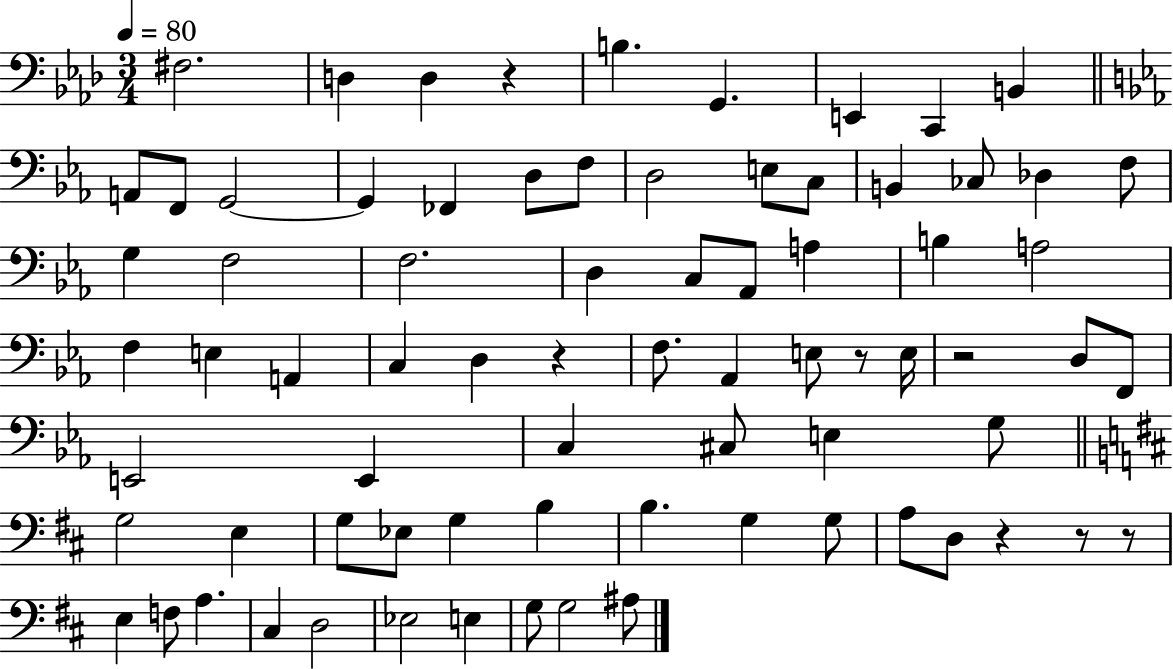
{
  \clef bass
  \numericTimeSignature
  \time 3/4
  \key aes \major
  \tempo 4 = 80
  fis2. | d4 d4 r4 | b4. g,4. | e,4 c,4 b,4 | \break \bar "||" \break \key ees \major a,8 f,8 g,2~ | g,4 fes,4 d8 f8 | d2 e8 c8 | b,4 ces8 des4 f8 | \break g4 f2 | f2. | d4 c8 aes,8 a4 | b4 a2 | \break f4 e4 a,4 | c4 d4 r4 | f8. aes,4 e8 r8 e16 | r2 d8 f,8 | \break e,2 e,4 | c4 cis8 e4 g8 | \bar "||" \break \key b \minor g2 e4 | g8 ees8 g4 b4 | b4. g4 g8 | a8 d8 r4 r8 r8 | \break e4 f8 a4. | cis4 d2 | ees2 e4 | g8 g2 ais8 | \break \bar "|."
}